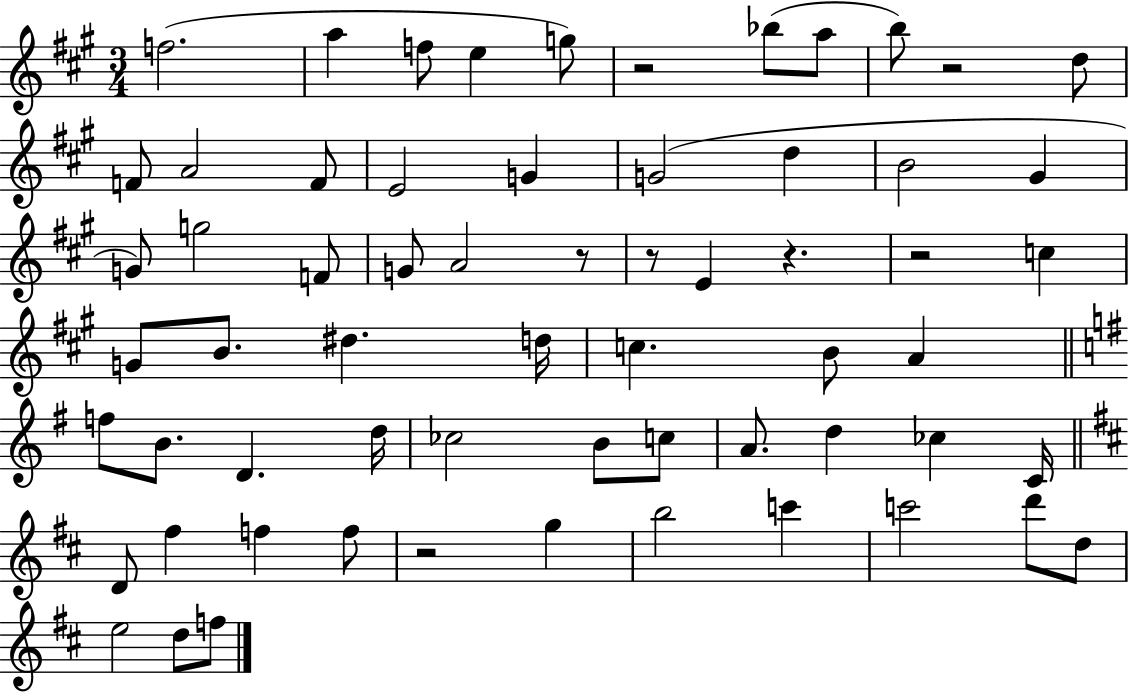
F5/h. A5/q F5/e E5/q G5/e R/h Bb5/e A5/e B5/e R/h D5/e F4/e A4/h F4/e E4/h G4/q G4/h D5/q B4/h G#4/q G4/e G5/h F4/e G4/e A4/h R/e R/e E4/q R/q. R/h C5/q G4/e B4/e. D#5/q. D5/s C5/q. B4/e A4/q F5/e B4/e. D4/q. D5/s Cb5/h B4/e C5/e A4/e. D5/q Cb5/q C4/s D4/e F#5/q F5/q F5/e R/h G5/q B5/h C6/q C6/h D6/e D5/e E5/h D5/e F5/e